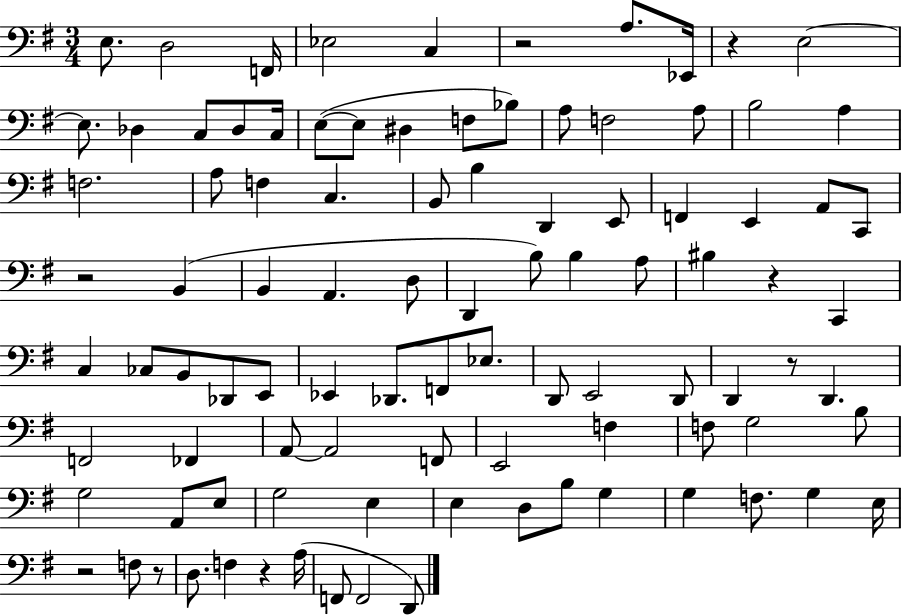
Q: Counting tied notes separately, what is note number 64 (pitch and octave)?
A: F2